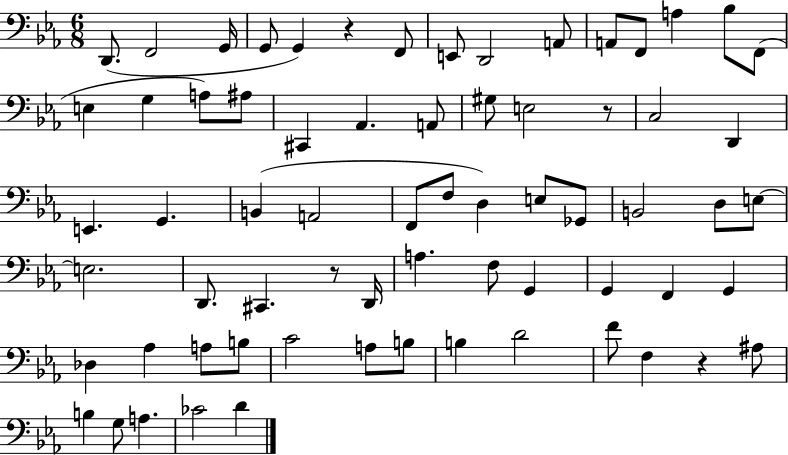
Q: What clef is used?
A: bass